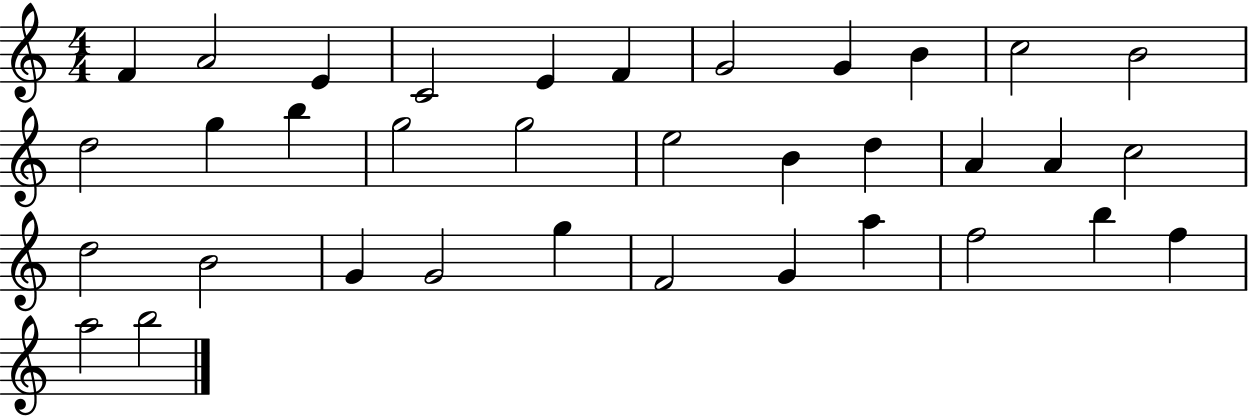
{
  \clef treble
  \numericTimeSignature
  \time 4/4
  \key c \major
  f'4 a'2 e'4 | c'2 e'4 f'4 | g'2 g'4 b'4 | c''2 b'2 | \break d''2 g''4 b''4 | g''2 g''2 | e''2 b'4 d''4 | a'4 a'4 c''2 | \break d''2 b'2 | g'4 g'2 g''4 | f'2 g'4 a''4 | f''2 b''4 f''4 | \break a''2 b''2 | \bar "|."
}